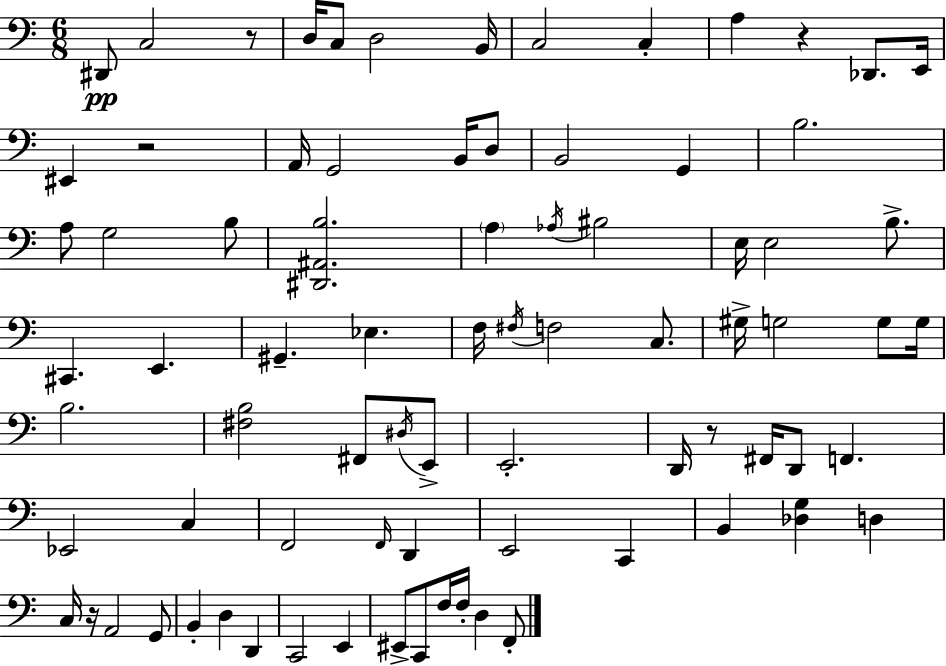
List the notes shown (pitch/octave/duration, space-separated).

D#2/e C3/h R/e D3/s C3/e D3/h B2/s C3/h C3/q A3/q R/q Db2/e. E2/s E#2/q R/h A2/s G2/h B2/s D3/e B2/h G2/q B3/h. A3/e G3/h B3/e [D#2,A#2,B3]/h. A3/q {Ab3/s} B#3/h E3/s E3/h B3/e. C#2/q. E2/q. G#2/q. Eb3/q. F3/s {F#3/s} F3/h C3/e. G#3/s G3/h G3/e G3/s B3/h. [F#3,B3]/h F#2/e {D#3/s} E2/e E2/h. D2/s R/e F#2/s D2/e F2/q. Eb2/h C3/q F2/h {F2/s} D2/q E2/h C2/q B2/q [Db3,G3]/q D3/q C3/s R/s A2/h G2/e B2/q D3/q D2/q C2/h E2/q E#2/e C2/e F3/s F3/s D3/q F2/e